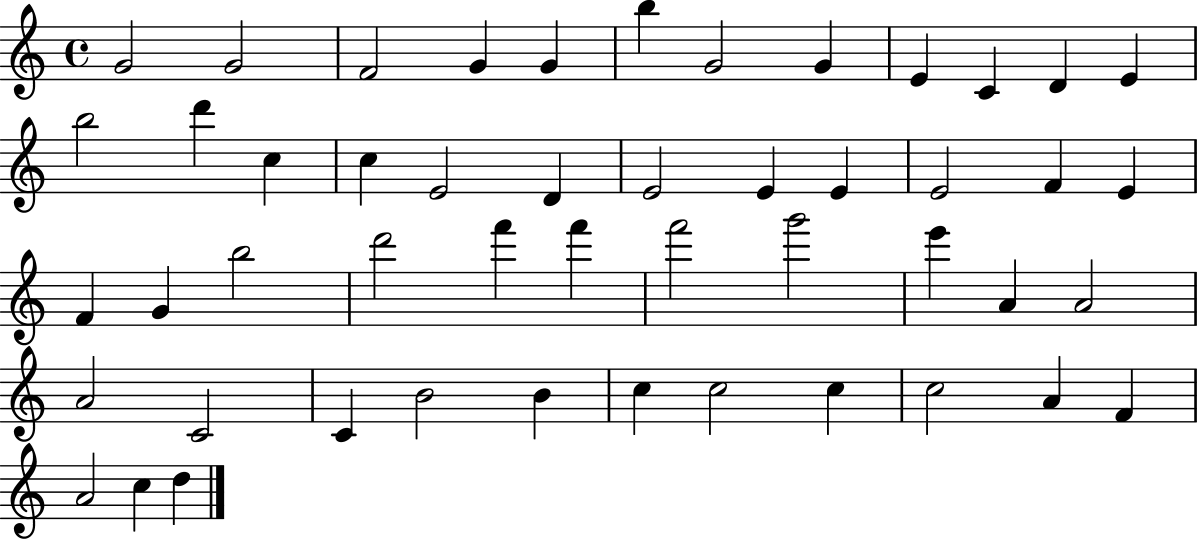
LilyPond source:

{
  \clef treble
  \time 4/4
  \defaultTimeSignature
  \key c \major
  g'2 g'2 | f'2 g'4 g'4 | b''4 g'2 g'4 | e'4 c'4 d'4 e'4 | \break b''2 d'''4 c''4 | c''4 e'2 d'4 | e'2 e'4 e'4 | e'2 f'4 e'4 | \break f'4 g'4 b''2 | d'''2 f'''4 f'''4 | f'''2 g'''2 | e'''4 a'4 a'2 | \break a'2 c'2 | c'4 b'2 b'4 | c''4 c''2 c''4 | c''2 a'4 f'4 | \break a'2 c''4 d''4 | \bar "|."
}